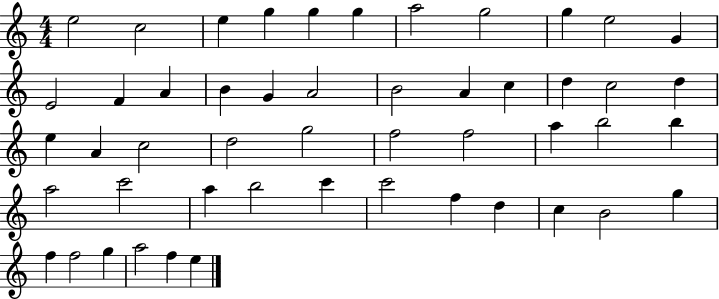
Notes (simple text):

E5/h C5/h E5/q G5/q G5/q G5/q A5/h G5/h G5/q E5/h G4/q E4/h F4/q A4/q B4/q G4/q A4/h B4/h A4/q C5/q D5/q C5/h D5/q E5/q A4/q C5/h D5/h G5/h F5/h F5/h A5/q B5/h B5/q A5/h C6/h A5/q B5/h C6/q C6/h F5/q D5/q C5/q B4/h G5/q F5/q F5/h G5/q A5/h F5/q E5/q